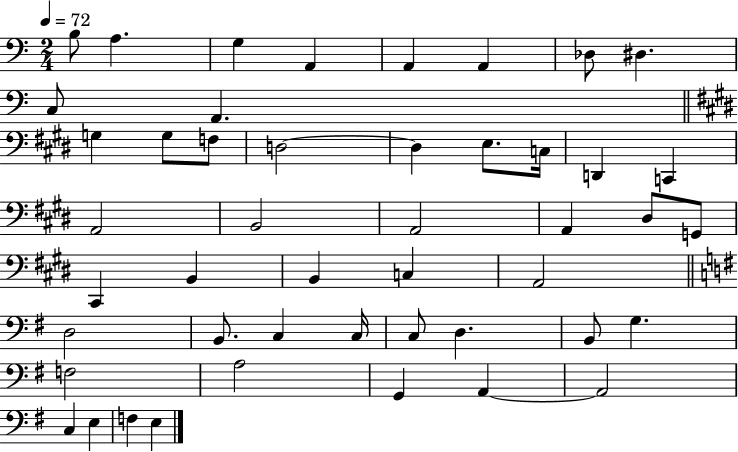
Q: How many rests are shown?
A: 0